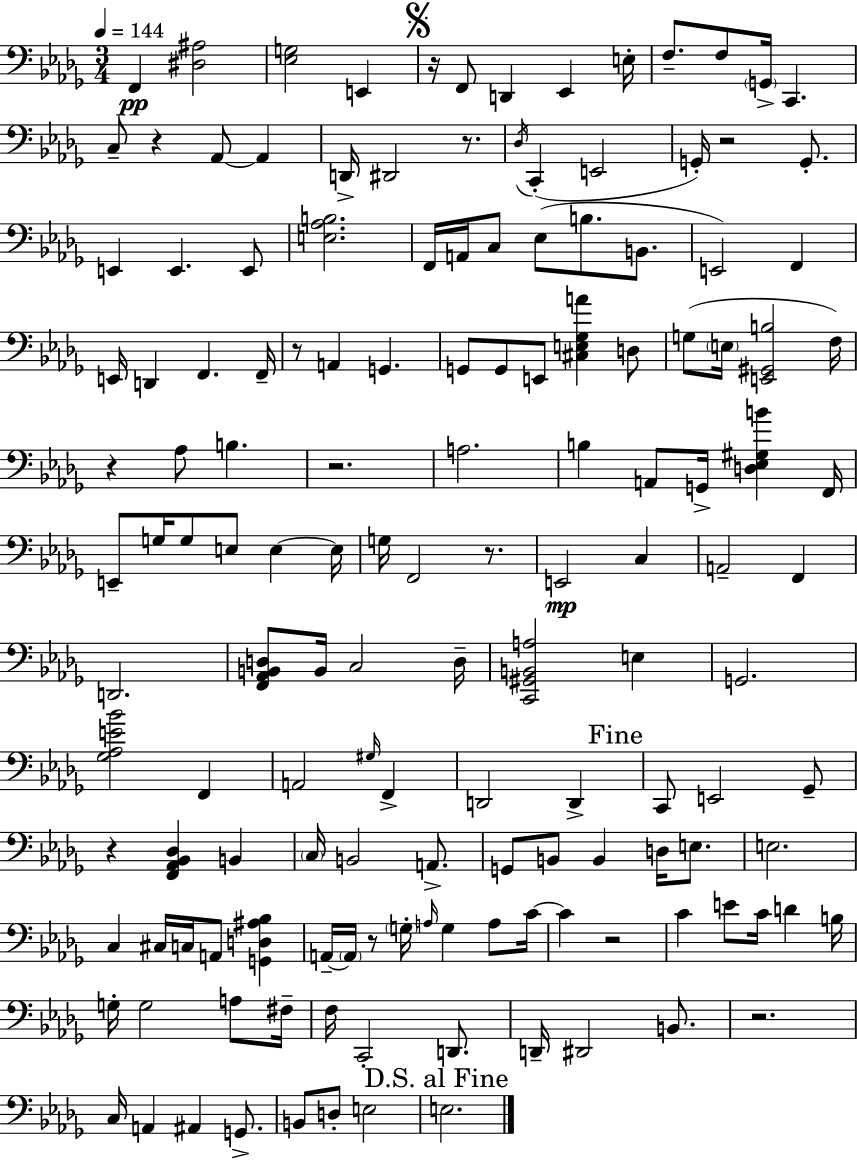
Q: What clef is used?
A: bass